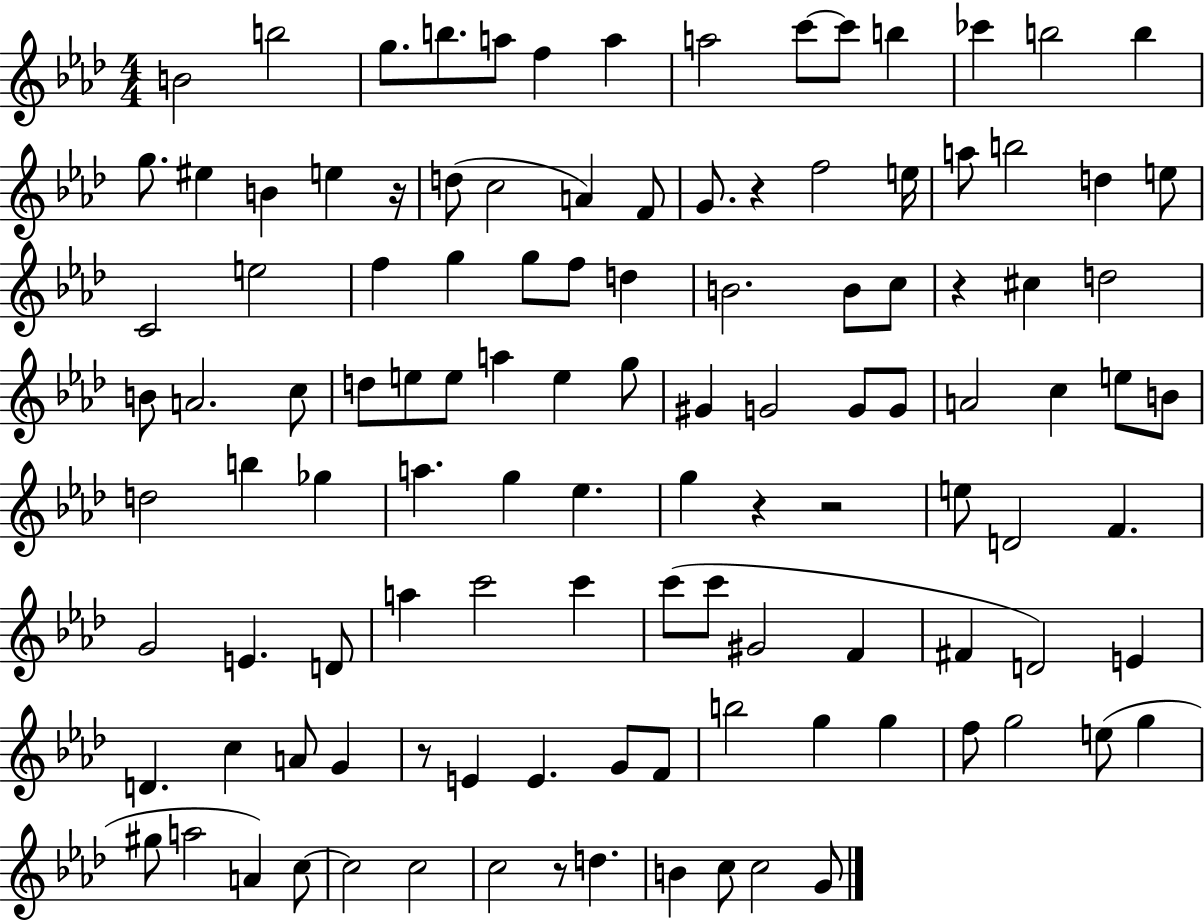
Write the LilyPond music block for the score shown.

{
  \clef treble
  \numericTimeSignature
  \time 4/4
  \key aes \major
  b'2 b''2 | g''8. b''8. a''8 f''4 a''4 | a''2 c'''8~ c'''8 b''4 | ces'''4 b''2 b''4 | \break g''8. eis''4 b'4 e''4 r16 | d''8( c''2 a'4) f'8 | g'8. r4 f''2 e''16 | a''8 b''2 d''4 e''8 | \break c'2 e''2 | f''4 g''4 g''8 f''8 d''4 | b'2. b'8 c''8 | r4 cis''4 d''2 | \break b'8 a'2. c''8 | d''8 e''8 e''8 a''4 e''4 g''8 | gis'4 g'2 g'8 g'8 | a'2 c''4 e''8 b'8 | \break d''2 b''4 ges''4 | a''4. g''4 ees''4. | g''4 r4 r2 | e''8 d'2 f'4. | \break g'2 e'4. d'8 | a''4 c'''2 c'''4 | c'''8( c'''8 gis'2 f'4 | fis'4 d'2) e'4 | \break d'4. c''4 a'8 g'4 | r8 e'4 e'4. g'8 f'8 | b''2 g''4 g''4 | f''8 g''2 e''8( g''4 | \break gis''8 a''2 a'4) c''8~ | c''2 c''2 | c''2 r8 d''4. | b'4 c''8 c''2 g'8 | \break \bar "|."
}